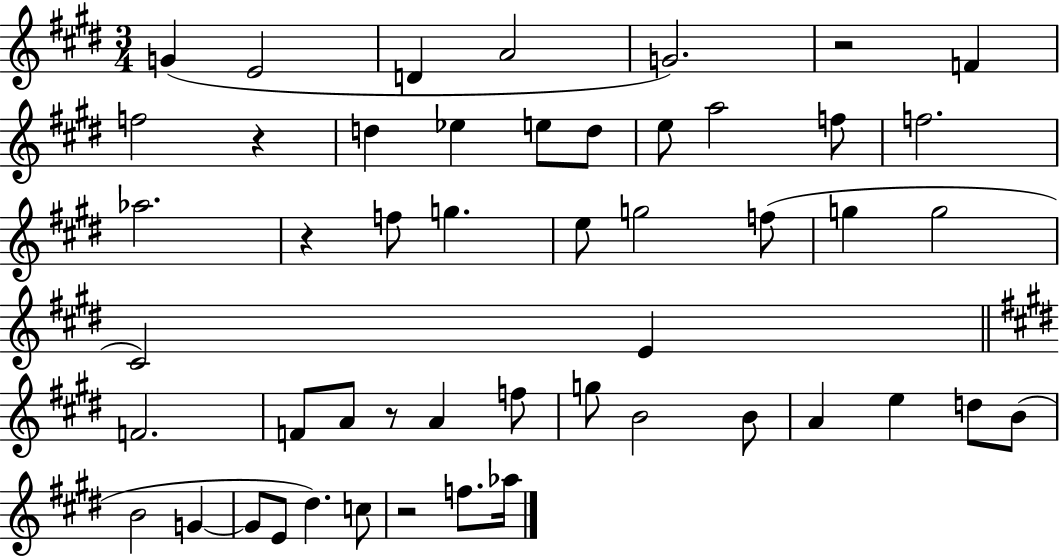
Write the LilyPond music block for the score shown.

{
  \clef treble
  \numericTimeSignature
  \time 3/4
  \key e \major
  g'4( e'2 | d'4 a'2 | g'2.) | r2 f'4 | \break f''2 r4 | d''4 ees''4 e''8 d''8 | e''8 a''2 f''8 | f''2. | \break aes''2. | r4 f''8 g''4. | e''8 g''2 f''8( | g''4 g''2 | \break cis'2) e'4 | \bar "||" \break \key e \major f'2. | f'8 a'8 r8 a'4 f''8 | g''8 b'2 b'8 | a'4 e''4 d''8 b'8( | \break b'2 g'4~ | g'8 e'8 dis''4.) c''8 | r2 f''8. aes''16 | \bar "|."
}